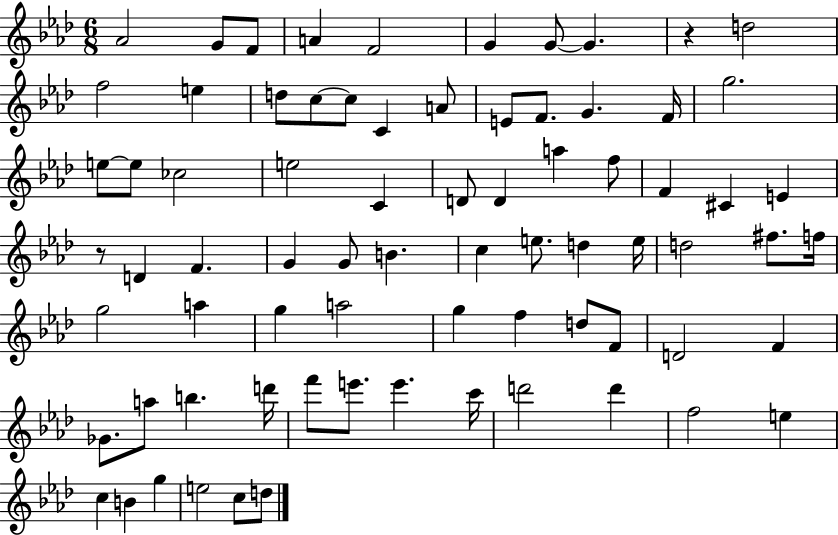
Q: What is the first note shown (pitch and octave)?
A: Ab4